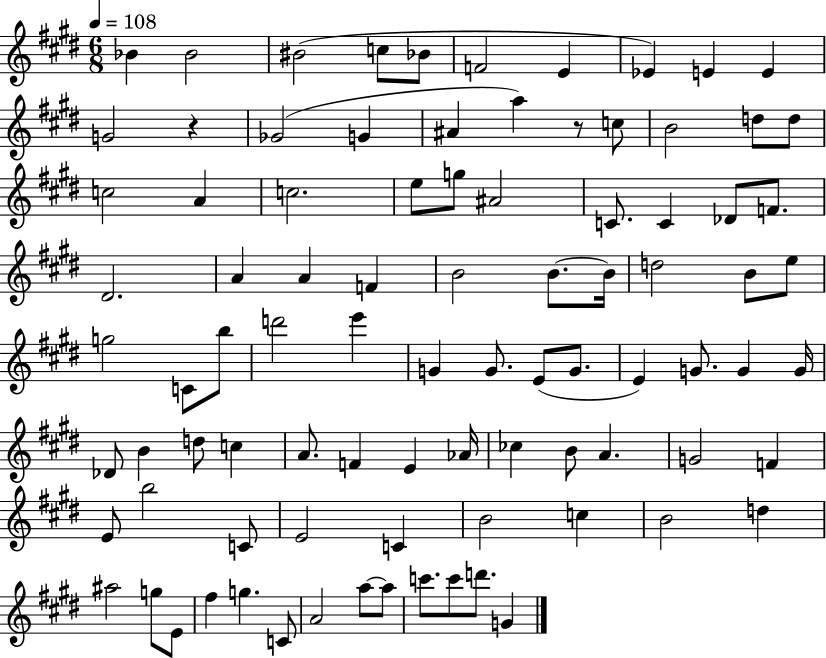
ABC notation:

X:1
T:
M:6/8
L:1/8
Q:1/4=108
K:E
_B2 _B4 | (^B4 =c _B | =F4 E2 | _E2) =E2 =E2 |
=G4 z2 | (_G4 =G2 | ^A2 =a2) z =c | B4 =d =d |
=c4 A2 | =c6 | e =g ^A4 | =C3/2 =C2 _D =F3/2 |
D6 | A2 A2 =F2 | B4 B3/2- B/2 | =d4 B e |
=g4 =C b | =d'4 e'2 | =G2 =G3/2 (E =G3/2 | E2) =G3/2 =G2 =G/2 |
_D B2 =d =c2 | A3/2 =F2 E2 _A/2 | _c2 B A3 | =G4 =F2 |
E b4 =C | E4 =C2 | B4 =c2 | B4 =d2 |
^a4 =g E | f2 =g3 =C | A4 a- a | =c'3/2 =c' =d'3/2 =G2 |]